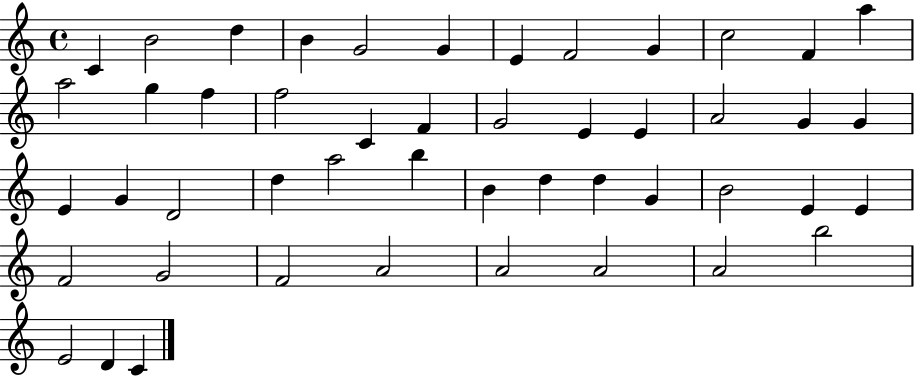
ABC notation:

X:1
T:
M:C
L:1/8
K:C
C2 B4 d2 | B2 G4 G2 | E2 F4 G2 | c4 F2 a2 |
a4 g2 f2 | f4 C2 F2 | G4 E2 E2 | A4 G2 G2 |
E2 G2 D4 | d2 a4 b2 | B2 d2 d2 G2 | B4 E2 E2 |
F4 G4 | F4 A4 | A4 A4 | A4 b4 |
E4 D2 C2 |]